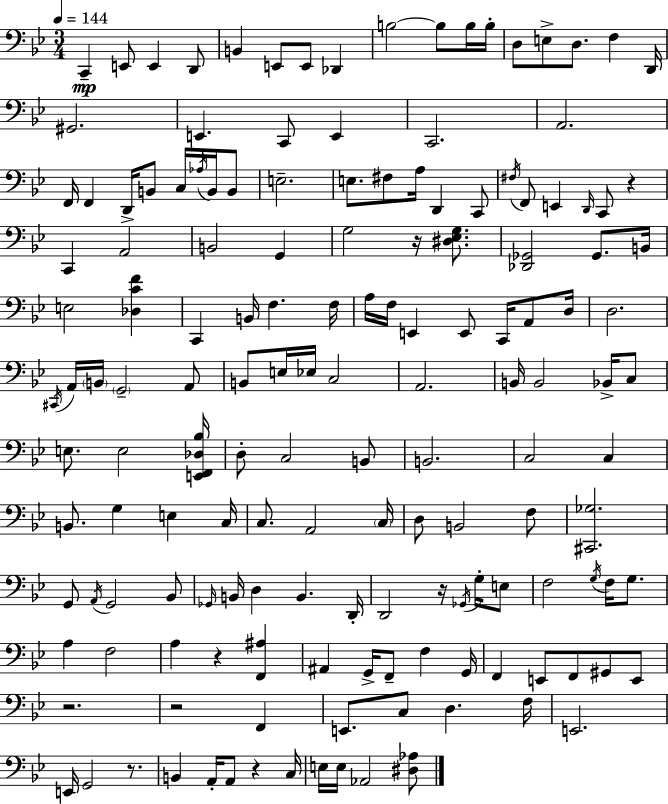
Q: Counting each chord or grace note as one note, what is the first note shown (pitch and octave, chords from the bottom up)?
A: C2